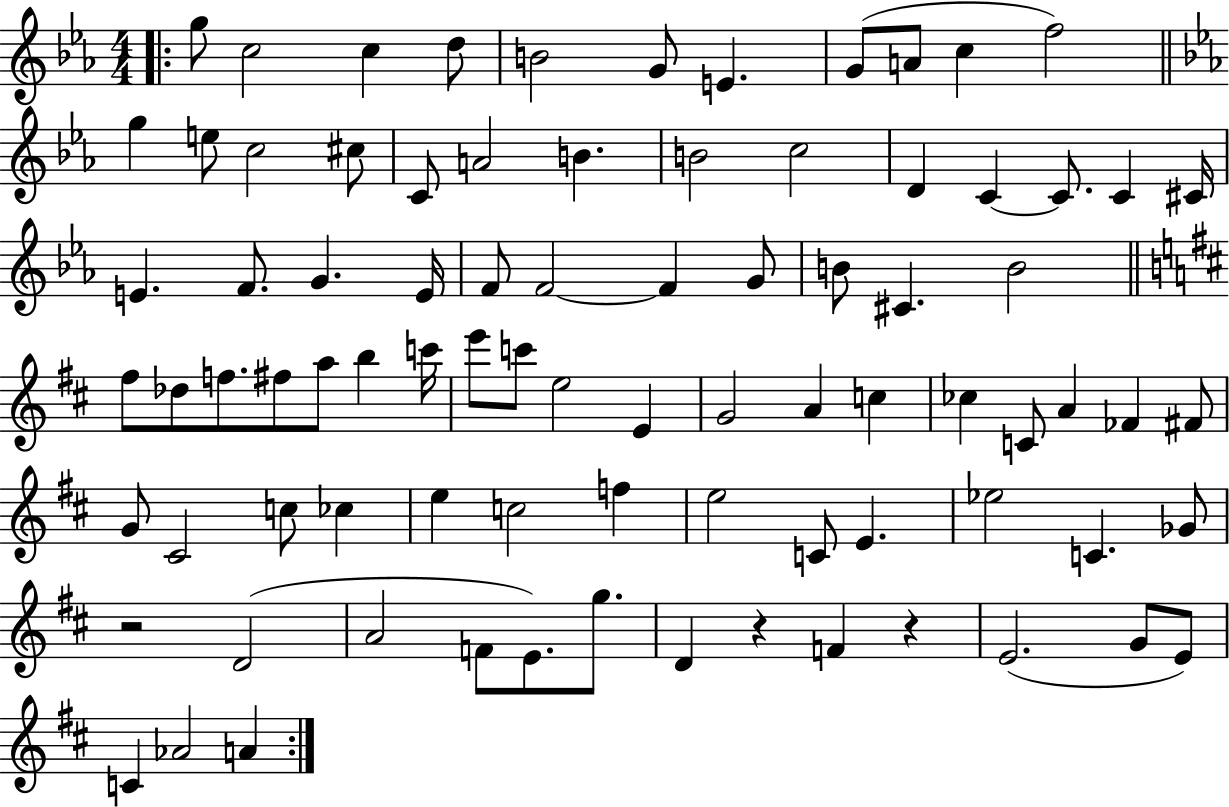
{
  \clef treble
  \numericTimeSignature
  \time 4/4
  \key ees \major
  \repeat volta 2 { \bar ".|:" g''8 c''2 c''4 d''8 | b'2 g'8 e'4. | g'8( a'8 c''4 f''2) | \bar "||" \break \key ees \major g''4 e''8 c''2 cis''8 | c'8 a'2 b'4. | b'2 c''2 | d'4 c'4~ c'8. c'4 cis'16 | \break e'4. f'8. g'4. e'16 | f'8 f'2~ f'4 g'8 | b'8 cis'4. b'2 | \bar "||" \break \key d \major fis''8 des''8 f''8. fis''8 a''8 b''4 c'''16 | e'''8 c'''8 e''2 e'4 | g'2 a'4 c''4 | ces''4 c'8 a'4 fes'4 fis'8 | \break g'8 cis'2 c''8 ces''4 | e''4 c''2 f''4 | e''2 c'8 e'4. | ees''2 c'4. ges'8 | \break r2 d'2( | a'2 f'8 e'8.) g''8. | d'4 r4 f'4 r4 | e'2.( g'8 e'8) | \break c'4 aes'2 a'4 | }
}